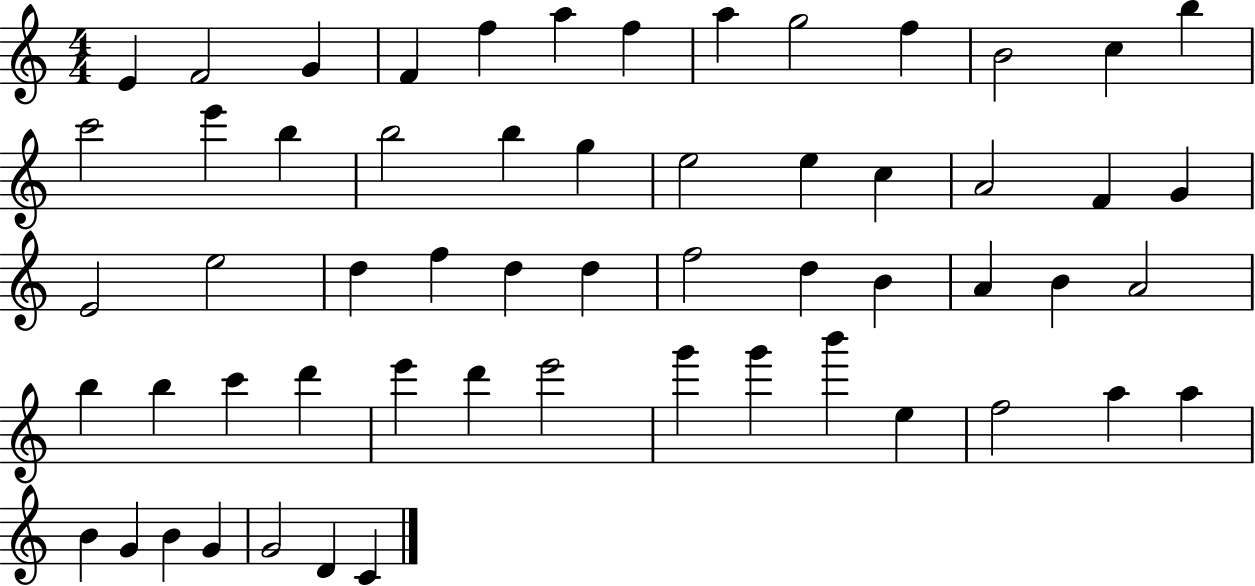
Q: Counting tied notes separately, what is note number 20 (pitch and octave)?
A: E5